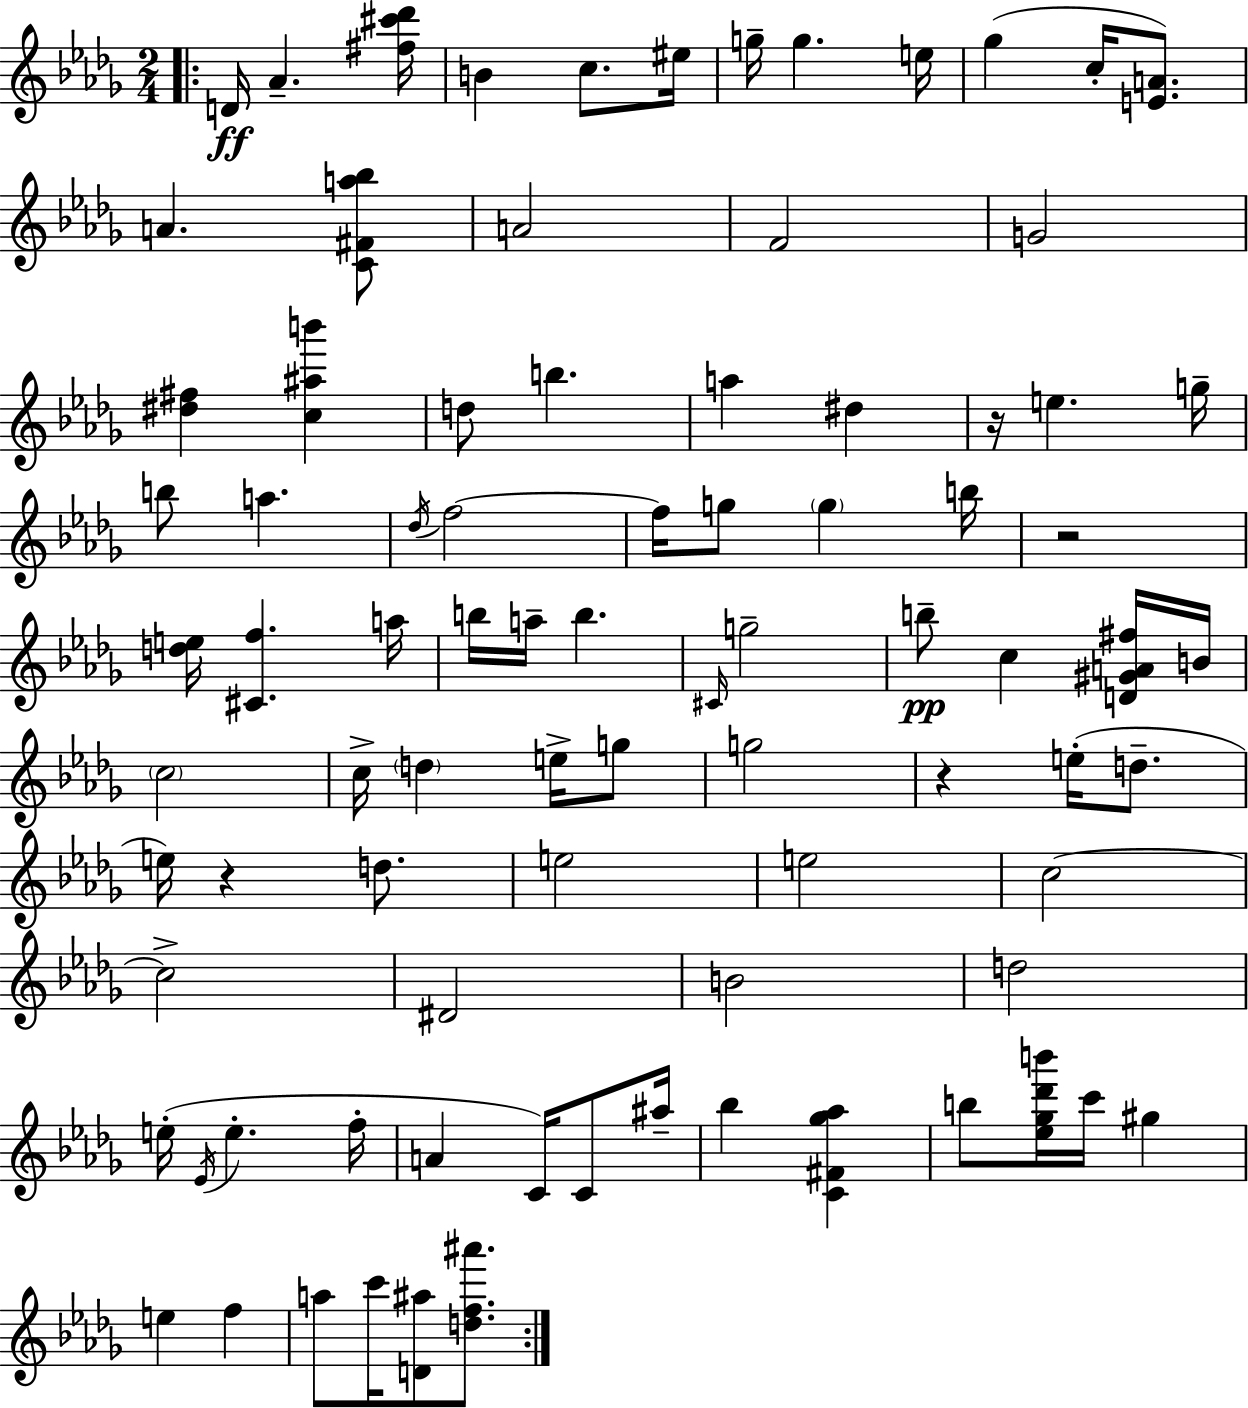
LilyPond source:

{
  \clef treble
  \numericTimeSignature
  \time 2/4
  \key bes \minor
  \repeat volta 2 { \bar ".|:" d'16\ff aes'4.-- <fis'' cis''' des'''>16 | b'4 c''8. eis''16 | g''16-- g''4. e''16 | ges''4( c''16-. <e' a'>8.) | \break a'4. <c' fis' a'' bes''>8 | a'2 | f'2 | g'2 | \break <dis'' fis''>4 <c'' ais'' b'''>4 | d''8 b''4. | a''4 dis''4 | r16 e''4. g''16-- | \break b''8 a''4. | \acciaccatura { des''16 } f''2~ | f''16 g''8 \parenthesize g''4 b''16 | r2 | \break <d'' e''>16 <cis' f''>4. a''16 | b''16 a''16-- b''4. | \grace { cis'16 } g''2-- | b''8--\pp c''4 <d' gis' a' fis''>16 b'16 | \break \parenthesize c''2 | c''16-> \parenthesize d''4 e''16-> g''8 | g''2 | r4 e''16-.( d''8.-- | \break e''16) r4 d''8. | e''2 | e''2 | c''2~ | \break c''2-> | dis'2 | b'2 | d''2 | \break e''16-.( \acciaccatura { ees'16 } e''4.-. f''16-. | a'4 c'16) c'8 ais''16-- | bes''4 <c' fis' ges'' aes''>4 | b''8 <ees'' ges'' des''' b'''>16 c'''16 gis''4 | \break e''4 f''4 | a''8 c'''16 <d' ais''>8 <d'' f'' ais'''>8. | }
}